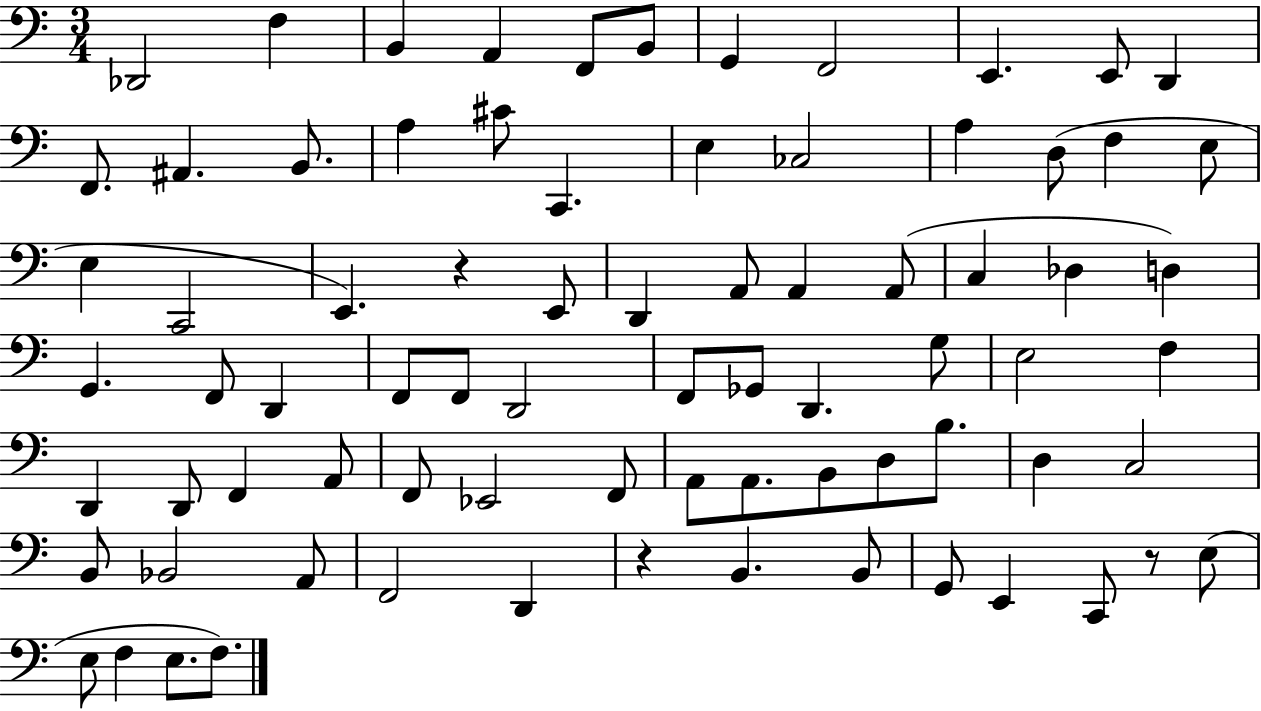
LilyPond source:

{
  \clef bass
  \numericTimeSignature
  \time 3/4
  \key c \major
  des,2 f4 | b,4 a,4 f,8 b,8 | g,4 f,2 | e,4. e,8 d,4 | \break f,8. ais,4. b,8. | a4 cis'8 c,4. | e4 ces2 | a4 d8( f4 e8 | \break e4 c,2 | e,4.) r4 e,8 | d,4 a,8 a,4 a,8( | c4 des4 d4) | \break g,4. f,8 d,4 | f,8 f,8 d,2 | f,8 ges,8 d,4. g8 | e2 f4 | \break d,4 d,8 f,4 a,8 | f,8 ees,2 f,8 | a,8 a,8. b,8 d8 b8. | d4 c2 | \break b,8 bes,2 a,8 | f,2 d,4 | r4 b,4. b,8 | g,8 e,4 c,8 r8 e8( | \break e8 f4 e8. f8.) | \bar "|."
}